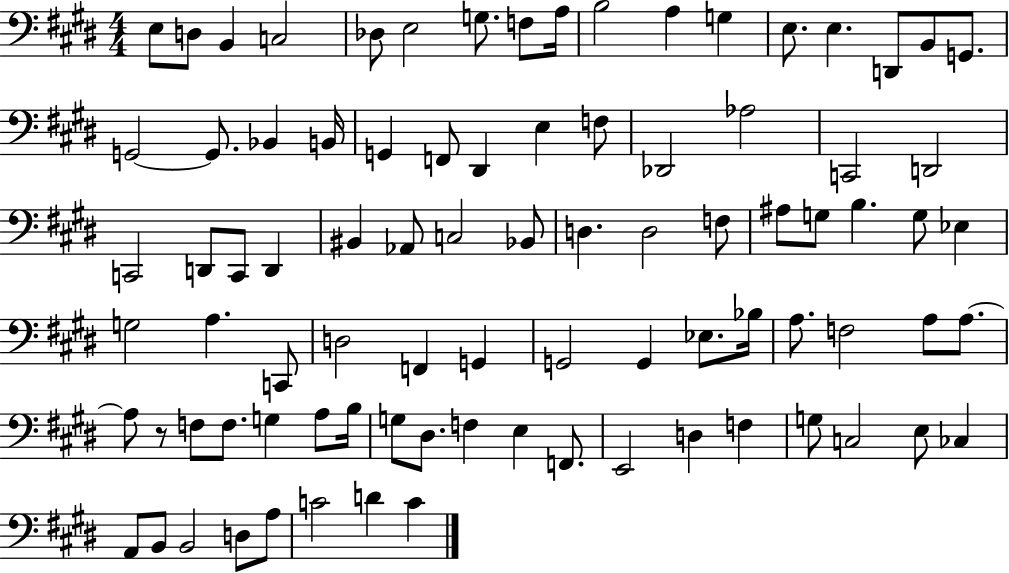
X:1
T:
M:4/4
L:1/8
K:E clef=bass
E, =D, B,,2 =C,4 | _D, E,4 =G,3/2 =F, A,/2 | B,4 A,2 =G,2 | E,3/2 E,3 =D,, B,, =G,,3/2 |
=G,,4- =G,,3/2 _B,,2 =B,,/2 | =G,,2 =F,, D,,2 E,2 =F, | _D,,4 _A,4 | =C,,4 =D,,4 |
=C,,4 =D,, =C,, =D,,2 | ^B,,2 _A,, =C,4 _B,, | =D,3 =D,4 =F, | ^A, =G, B,3 =G, _E,2 |
=G,4 A,3 =C,, | =D,4 =F,,2 =G,,2 | =G,,4 =G,,2 _E,3/2 _B,/2 | A,3/2 =F,4 A, A,3/2- |
A, z =F, =F,3/2 =G,2 A, B,/2 | =G, D,3/2 =F,2 E,2 =F,,3/2 | E,,4 =D,2 =F,2 | =G, =C,4 E, _C,2 |
A,, B,, B,,4 =D, A, | =C4 =D2 =C2 |]